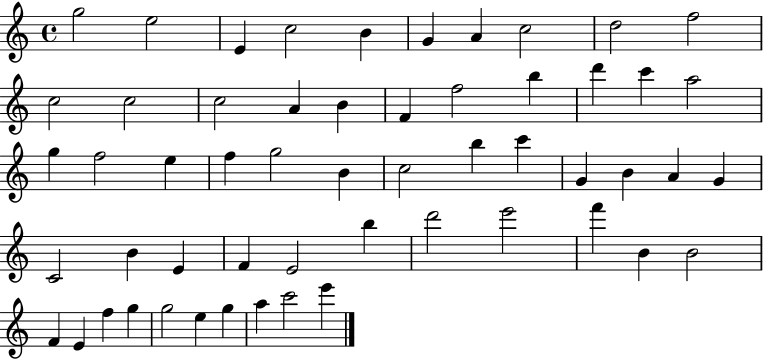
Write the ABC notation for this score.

X:1
T:
M:C
L:1/8
K:C
g4 e4 | E2 c4 B2 | G2 A2 c4 | d4 f4 |
c4 c4 | c4 A2 B2 | F2 f4 b2 | d'2 c'2 a4 |
g2 f4 e2 | f2 g4 B2 | c4 b2 c'2 | G2 B2 A2 G2 |
C4 B2 E2 | F2 E4 b2 | d'4 e'4 | f'2 B2 B4 |
F2 E2 f2 g2 | g4 e2 g2 | a2 c'4 e'2 |]